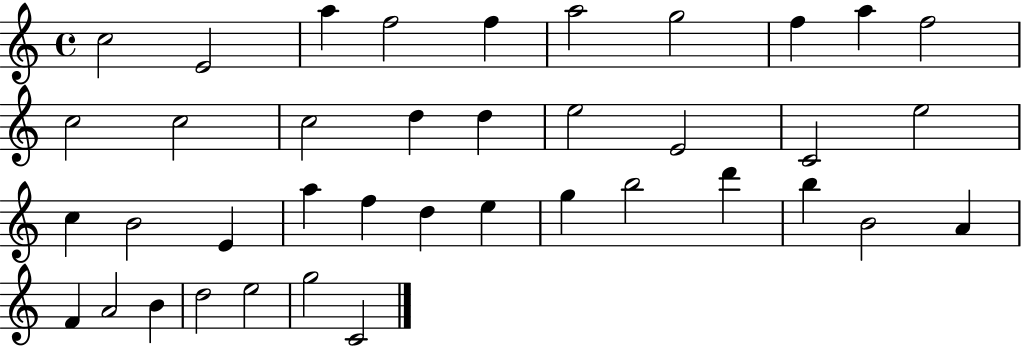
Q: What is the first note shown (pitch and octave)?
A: C5